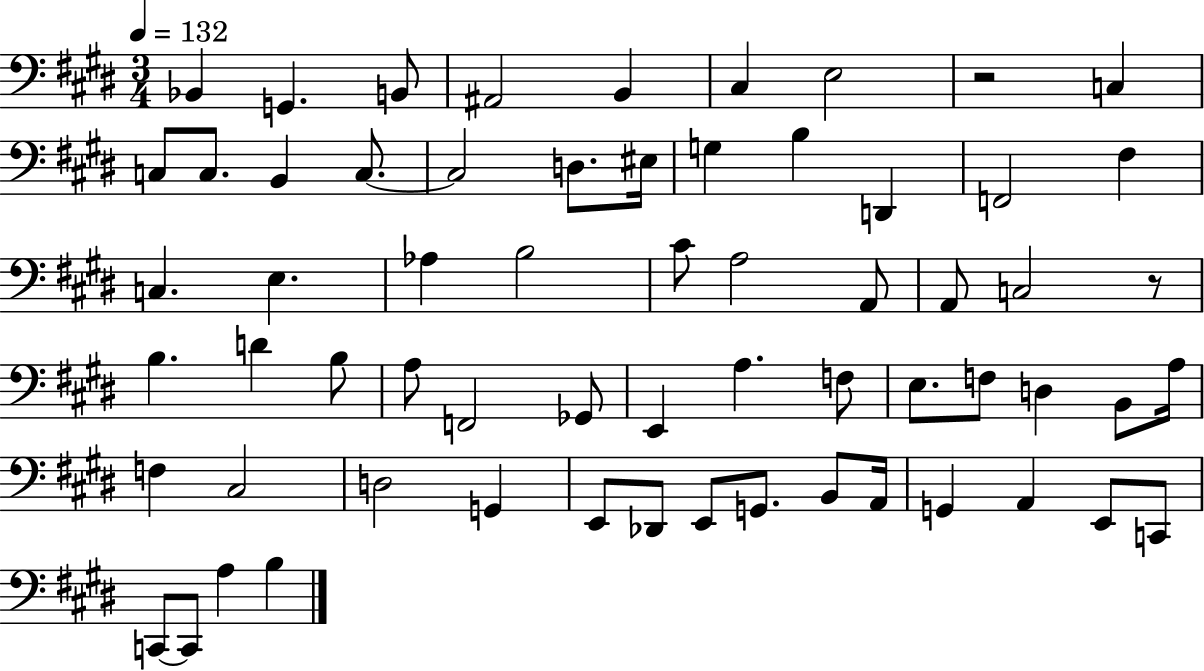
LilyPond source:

{
  \clef bass
  \numericTimeSignature
  \time 3/4
  \key e \major
  \tempo 4 = 132
  bes,4 g,4. b,8 | ais,2 b,4 | cis4 e2 | r2 c4 | \break c8 c8. b,4 c8.~ | c2 d8. eis16 | g4 b4 d,4 | f,2 fis4 | \break c4. e4. | aes4 b2 | cis'8 a2 a,8 | a,8 c2 r8 | \break b4. d'4 b8 | a8 f,2 ges,8 | e,4 a4. f8 | e8. f8 d4 b,8 a16 | \break f4 cis2 | d2 g,4 | e,8 des,8 e,8 g,8. b,8 a,16 | g,4 a,4 e,8 c,8 | \break c,8~ c,8 a4 b4 | \bar "|."
}